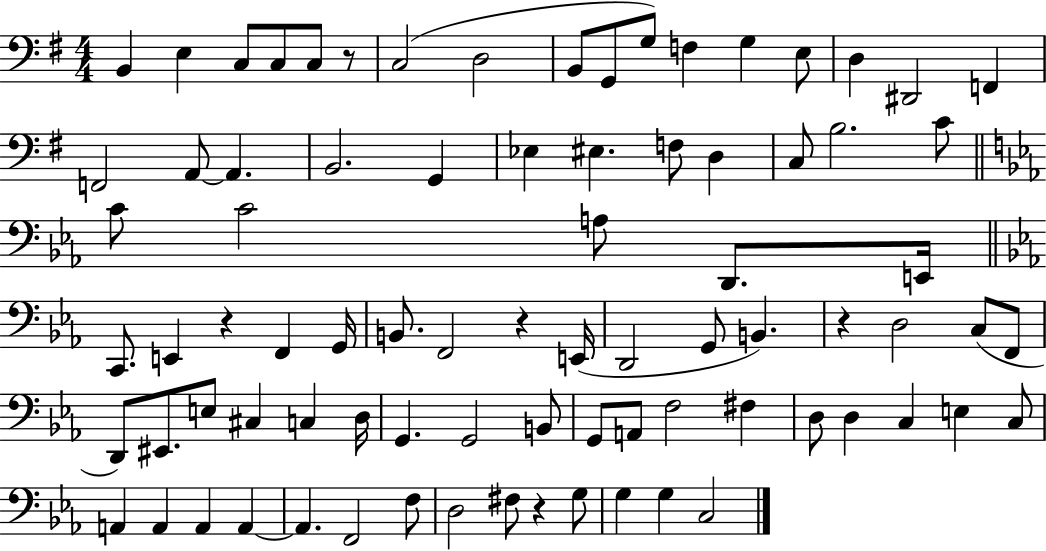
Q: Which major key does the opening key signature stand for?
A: G major